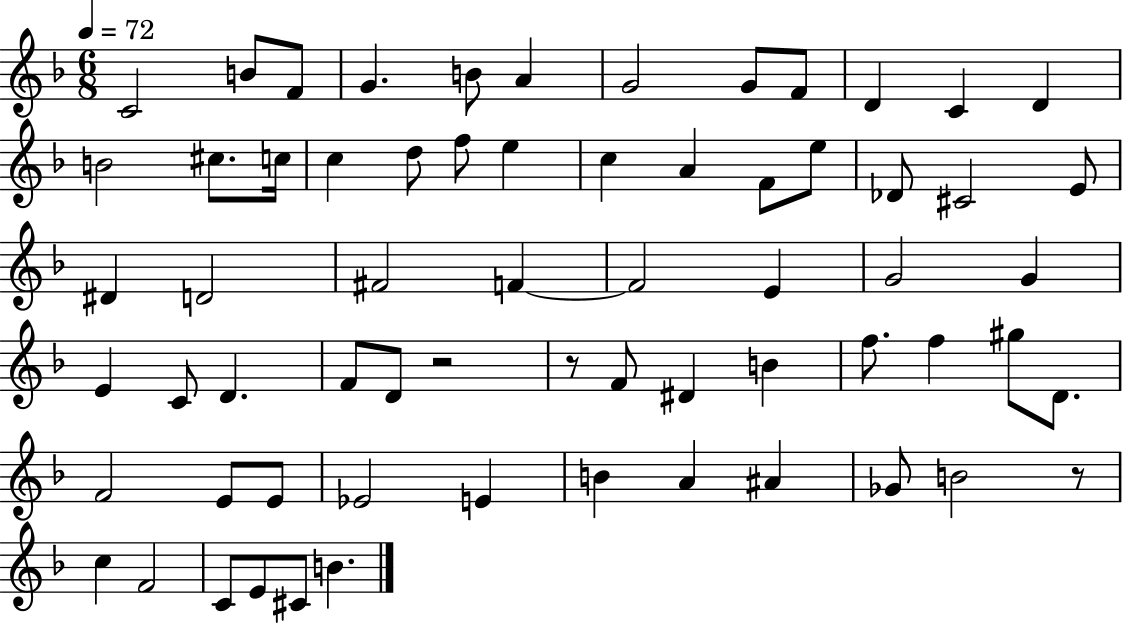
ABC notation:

X:1
T:
M:6/8
L:1/8
Q:1/4=72
K:F
C4 =B F | G3 =B A2 | G4 G F | D2 C2 D2 |
=B4 ^c3/2 =c/2 | c2 d f e2 | c2 A2 F e | _D ^C4 E |
^D2 =D4 | ^F4 =F2- | F4 E2 | G4 G2 |
E2 C D3 | F D z4 | z F ^D2 =B2 | f3/2 f2 ^g D3/2 |
F4 E E | _E4 =E2 | =B2 A2 ^A2 | _G =B4 z |
c2 F4 | C E ^C =B3 |]